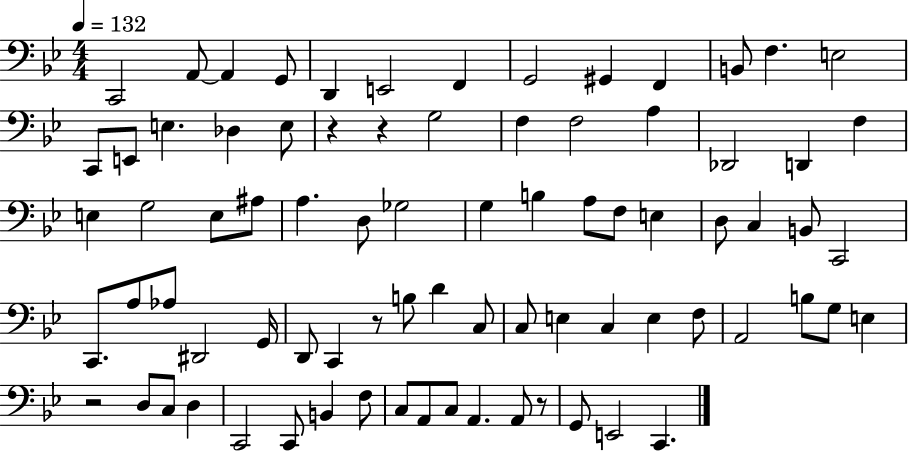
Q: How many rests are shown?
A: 5